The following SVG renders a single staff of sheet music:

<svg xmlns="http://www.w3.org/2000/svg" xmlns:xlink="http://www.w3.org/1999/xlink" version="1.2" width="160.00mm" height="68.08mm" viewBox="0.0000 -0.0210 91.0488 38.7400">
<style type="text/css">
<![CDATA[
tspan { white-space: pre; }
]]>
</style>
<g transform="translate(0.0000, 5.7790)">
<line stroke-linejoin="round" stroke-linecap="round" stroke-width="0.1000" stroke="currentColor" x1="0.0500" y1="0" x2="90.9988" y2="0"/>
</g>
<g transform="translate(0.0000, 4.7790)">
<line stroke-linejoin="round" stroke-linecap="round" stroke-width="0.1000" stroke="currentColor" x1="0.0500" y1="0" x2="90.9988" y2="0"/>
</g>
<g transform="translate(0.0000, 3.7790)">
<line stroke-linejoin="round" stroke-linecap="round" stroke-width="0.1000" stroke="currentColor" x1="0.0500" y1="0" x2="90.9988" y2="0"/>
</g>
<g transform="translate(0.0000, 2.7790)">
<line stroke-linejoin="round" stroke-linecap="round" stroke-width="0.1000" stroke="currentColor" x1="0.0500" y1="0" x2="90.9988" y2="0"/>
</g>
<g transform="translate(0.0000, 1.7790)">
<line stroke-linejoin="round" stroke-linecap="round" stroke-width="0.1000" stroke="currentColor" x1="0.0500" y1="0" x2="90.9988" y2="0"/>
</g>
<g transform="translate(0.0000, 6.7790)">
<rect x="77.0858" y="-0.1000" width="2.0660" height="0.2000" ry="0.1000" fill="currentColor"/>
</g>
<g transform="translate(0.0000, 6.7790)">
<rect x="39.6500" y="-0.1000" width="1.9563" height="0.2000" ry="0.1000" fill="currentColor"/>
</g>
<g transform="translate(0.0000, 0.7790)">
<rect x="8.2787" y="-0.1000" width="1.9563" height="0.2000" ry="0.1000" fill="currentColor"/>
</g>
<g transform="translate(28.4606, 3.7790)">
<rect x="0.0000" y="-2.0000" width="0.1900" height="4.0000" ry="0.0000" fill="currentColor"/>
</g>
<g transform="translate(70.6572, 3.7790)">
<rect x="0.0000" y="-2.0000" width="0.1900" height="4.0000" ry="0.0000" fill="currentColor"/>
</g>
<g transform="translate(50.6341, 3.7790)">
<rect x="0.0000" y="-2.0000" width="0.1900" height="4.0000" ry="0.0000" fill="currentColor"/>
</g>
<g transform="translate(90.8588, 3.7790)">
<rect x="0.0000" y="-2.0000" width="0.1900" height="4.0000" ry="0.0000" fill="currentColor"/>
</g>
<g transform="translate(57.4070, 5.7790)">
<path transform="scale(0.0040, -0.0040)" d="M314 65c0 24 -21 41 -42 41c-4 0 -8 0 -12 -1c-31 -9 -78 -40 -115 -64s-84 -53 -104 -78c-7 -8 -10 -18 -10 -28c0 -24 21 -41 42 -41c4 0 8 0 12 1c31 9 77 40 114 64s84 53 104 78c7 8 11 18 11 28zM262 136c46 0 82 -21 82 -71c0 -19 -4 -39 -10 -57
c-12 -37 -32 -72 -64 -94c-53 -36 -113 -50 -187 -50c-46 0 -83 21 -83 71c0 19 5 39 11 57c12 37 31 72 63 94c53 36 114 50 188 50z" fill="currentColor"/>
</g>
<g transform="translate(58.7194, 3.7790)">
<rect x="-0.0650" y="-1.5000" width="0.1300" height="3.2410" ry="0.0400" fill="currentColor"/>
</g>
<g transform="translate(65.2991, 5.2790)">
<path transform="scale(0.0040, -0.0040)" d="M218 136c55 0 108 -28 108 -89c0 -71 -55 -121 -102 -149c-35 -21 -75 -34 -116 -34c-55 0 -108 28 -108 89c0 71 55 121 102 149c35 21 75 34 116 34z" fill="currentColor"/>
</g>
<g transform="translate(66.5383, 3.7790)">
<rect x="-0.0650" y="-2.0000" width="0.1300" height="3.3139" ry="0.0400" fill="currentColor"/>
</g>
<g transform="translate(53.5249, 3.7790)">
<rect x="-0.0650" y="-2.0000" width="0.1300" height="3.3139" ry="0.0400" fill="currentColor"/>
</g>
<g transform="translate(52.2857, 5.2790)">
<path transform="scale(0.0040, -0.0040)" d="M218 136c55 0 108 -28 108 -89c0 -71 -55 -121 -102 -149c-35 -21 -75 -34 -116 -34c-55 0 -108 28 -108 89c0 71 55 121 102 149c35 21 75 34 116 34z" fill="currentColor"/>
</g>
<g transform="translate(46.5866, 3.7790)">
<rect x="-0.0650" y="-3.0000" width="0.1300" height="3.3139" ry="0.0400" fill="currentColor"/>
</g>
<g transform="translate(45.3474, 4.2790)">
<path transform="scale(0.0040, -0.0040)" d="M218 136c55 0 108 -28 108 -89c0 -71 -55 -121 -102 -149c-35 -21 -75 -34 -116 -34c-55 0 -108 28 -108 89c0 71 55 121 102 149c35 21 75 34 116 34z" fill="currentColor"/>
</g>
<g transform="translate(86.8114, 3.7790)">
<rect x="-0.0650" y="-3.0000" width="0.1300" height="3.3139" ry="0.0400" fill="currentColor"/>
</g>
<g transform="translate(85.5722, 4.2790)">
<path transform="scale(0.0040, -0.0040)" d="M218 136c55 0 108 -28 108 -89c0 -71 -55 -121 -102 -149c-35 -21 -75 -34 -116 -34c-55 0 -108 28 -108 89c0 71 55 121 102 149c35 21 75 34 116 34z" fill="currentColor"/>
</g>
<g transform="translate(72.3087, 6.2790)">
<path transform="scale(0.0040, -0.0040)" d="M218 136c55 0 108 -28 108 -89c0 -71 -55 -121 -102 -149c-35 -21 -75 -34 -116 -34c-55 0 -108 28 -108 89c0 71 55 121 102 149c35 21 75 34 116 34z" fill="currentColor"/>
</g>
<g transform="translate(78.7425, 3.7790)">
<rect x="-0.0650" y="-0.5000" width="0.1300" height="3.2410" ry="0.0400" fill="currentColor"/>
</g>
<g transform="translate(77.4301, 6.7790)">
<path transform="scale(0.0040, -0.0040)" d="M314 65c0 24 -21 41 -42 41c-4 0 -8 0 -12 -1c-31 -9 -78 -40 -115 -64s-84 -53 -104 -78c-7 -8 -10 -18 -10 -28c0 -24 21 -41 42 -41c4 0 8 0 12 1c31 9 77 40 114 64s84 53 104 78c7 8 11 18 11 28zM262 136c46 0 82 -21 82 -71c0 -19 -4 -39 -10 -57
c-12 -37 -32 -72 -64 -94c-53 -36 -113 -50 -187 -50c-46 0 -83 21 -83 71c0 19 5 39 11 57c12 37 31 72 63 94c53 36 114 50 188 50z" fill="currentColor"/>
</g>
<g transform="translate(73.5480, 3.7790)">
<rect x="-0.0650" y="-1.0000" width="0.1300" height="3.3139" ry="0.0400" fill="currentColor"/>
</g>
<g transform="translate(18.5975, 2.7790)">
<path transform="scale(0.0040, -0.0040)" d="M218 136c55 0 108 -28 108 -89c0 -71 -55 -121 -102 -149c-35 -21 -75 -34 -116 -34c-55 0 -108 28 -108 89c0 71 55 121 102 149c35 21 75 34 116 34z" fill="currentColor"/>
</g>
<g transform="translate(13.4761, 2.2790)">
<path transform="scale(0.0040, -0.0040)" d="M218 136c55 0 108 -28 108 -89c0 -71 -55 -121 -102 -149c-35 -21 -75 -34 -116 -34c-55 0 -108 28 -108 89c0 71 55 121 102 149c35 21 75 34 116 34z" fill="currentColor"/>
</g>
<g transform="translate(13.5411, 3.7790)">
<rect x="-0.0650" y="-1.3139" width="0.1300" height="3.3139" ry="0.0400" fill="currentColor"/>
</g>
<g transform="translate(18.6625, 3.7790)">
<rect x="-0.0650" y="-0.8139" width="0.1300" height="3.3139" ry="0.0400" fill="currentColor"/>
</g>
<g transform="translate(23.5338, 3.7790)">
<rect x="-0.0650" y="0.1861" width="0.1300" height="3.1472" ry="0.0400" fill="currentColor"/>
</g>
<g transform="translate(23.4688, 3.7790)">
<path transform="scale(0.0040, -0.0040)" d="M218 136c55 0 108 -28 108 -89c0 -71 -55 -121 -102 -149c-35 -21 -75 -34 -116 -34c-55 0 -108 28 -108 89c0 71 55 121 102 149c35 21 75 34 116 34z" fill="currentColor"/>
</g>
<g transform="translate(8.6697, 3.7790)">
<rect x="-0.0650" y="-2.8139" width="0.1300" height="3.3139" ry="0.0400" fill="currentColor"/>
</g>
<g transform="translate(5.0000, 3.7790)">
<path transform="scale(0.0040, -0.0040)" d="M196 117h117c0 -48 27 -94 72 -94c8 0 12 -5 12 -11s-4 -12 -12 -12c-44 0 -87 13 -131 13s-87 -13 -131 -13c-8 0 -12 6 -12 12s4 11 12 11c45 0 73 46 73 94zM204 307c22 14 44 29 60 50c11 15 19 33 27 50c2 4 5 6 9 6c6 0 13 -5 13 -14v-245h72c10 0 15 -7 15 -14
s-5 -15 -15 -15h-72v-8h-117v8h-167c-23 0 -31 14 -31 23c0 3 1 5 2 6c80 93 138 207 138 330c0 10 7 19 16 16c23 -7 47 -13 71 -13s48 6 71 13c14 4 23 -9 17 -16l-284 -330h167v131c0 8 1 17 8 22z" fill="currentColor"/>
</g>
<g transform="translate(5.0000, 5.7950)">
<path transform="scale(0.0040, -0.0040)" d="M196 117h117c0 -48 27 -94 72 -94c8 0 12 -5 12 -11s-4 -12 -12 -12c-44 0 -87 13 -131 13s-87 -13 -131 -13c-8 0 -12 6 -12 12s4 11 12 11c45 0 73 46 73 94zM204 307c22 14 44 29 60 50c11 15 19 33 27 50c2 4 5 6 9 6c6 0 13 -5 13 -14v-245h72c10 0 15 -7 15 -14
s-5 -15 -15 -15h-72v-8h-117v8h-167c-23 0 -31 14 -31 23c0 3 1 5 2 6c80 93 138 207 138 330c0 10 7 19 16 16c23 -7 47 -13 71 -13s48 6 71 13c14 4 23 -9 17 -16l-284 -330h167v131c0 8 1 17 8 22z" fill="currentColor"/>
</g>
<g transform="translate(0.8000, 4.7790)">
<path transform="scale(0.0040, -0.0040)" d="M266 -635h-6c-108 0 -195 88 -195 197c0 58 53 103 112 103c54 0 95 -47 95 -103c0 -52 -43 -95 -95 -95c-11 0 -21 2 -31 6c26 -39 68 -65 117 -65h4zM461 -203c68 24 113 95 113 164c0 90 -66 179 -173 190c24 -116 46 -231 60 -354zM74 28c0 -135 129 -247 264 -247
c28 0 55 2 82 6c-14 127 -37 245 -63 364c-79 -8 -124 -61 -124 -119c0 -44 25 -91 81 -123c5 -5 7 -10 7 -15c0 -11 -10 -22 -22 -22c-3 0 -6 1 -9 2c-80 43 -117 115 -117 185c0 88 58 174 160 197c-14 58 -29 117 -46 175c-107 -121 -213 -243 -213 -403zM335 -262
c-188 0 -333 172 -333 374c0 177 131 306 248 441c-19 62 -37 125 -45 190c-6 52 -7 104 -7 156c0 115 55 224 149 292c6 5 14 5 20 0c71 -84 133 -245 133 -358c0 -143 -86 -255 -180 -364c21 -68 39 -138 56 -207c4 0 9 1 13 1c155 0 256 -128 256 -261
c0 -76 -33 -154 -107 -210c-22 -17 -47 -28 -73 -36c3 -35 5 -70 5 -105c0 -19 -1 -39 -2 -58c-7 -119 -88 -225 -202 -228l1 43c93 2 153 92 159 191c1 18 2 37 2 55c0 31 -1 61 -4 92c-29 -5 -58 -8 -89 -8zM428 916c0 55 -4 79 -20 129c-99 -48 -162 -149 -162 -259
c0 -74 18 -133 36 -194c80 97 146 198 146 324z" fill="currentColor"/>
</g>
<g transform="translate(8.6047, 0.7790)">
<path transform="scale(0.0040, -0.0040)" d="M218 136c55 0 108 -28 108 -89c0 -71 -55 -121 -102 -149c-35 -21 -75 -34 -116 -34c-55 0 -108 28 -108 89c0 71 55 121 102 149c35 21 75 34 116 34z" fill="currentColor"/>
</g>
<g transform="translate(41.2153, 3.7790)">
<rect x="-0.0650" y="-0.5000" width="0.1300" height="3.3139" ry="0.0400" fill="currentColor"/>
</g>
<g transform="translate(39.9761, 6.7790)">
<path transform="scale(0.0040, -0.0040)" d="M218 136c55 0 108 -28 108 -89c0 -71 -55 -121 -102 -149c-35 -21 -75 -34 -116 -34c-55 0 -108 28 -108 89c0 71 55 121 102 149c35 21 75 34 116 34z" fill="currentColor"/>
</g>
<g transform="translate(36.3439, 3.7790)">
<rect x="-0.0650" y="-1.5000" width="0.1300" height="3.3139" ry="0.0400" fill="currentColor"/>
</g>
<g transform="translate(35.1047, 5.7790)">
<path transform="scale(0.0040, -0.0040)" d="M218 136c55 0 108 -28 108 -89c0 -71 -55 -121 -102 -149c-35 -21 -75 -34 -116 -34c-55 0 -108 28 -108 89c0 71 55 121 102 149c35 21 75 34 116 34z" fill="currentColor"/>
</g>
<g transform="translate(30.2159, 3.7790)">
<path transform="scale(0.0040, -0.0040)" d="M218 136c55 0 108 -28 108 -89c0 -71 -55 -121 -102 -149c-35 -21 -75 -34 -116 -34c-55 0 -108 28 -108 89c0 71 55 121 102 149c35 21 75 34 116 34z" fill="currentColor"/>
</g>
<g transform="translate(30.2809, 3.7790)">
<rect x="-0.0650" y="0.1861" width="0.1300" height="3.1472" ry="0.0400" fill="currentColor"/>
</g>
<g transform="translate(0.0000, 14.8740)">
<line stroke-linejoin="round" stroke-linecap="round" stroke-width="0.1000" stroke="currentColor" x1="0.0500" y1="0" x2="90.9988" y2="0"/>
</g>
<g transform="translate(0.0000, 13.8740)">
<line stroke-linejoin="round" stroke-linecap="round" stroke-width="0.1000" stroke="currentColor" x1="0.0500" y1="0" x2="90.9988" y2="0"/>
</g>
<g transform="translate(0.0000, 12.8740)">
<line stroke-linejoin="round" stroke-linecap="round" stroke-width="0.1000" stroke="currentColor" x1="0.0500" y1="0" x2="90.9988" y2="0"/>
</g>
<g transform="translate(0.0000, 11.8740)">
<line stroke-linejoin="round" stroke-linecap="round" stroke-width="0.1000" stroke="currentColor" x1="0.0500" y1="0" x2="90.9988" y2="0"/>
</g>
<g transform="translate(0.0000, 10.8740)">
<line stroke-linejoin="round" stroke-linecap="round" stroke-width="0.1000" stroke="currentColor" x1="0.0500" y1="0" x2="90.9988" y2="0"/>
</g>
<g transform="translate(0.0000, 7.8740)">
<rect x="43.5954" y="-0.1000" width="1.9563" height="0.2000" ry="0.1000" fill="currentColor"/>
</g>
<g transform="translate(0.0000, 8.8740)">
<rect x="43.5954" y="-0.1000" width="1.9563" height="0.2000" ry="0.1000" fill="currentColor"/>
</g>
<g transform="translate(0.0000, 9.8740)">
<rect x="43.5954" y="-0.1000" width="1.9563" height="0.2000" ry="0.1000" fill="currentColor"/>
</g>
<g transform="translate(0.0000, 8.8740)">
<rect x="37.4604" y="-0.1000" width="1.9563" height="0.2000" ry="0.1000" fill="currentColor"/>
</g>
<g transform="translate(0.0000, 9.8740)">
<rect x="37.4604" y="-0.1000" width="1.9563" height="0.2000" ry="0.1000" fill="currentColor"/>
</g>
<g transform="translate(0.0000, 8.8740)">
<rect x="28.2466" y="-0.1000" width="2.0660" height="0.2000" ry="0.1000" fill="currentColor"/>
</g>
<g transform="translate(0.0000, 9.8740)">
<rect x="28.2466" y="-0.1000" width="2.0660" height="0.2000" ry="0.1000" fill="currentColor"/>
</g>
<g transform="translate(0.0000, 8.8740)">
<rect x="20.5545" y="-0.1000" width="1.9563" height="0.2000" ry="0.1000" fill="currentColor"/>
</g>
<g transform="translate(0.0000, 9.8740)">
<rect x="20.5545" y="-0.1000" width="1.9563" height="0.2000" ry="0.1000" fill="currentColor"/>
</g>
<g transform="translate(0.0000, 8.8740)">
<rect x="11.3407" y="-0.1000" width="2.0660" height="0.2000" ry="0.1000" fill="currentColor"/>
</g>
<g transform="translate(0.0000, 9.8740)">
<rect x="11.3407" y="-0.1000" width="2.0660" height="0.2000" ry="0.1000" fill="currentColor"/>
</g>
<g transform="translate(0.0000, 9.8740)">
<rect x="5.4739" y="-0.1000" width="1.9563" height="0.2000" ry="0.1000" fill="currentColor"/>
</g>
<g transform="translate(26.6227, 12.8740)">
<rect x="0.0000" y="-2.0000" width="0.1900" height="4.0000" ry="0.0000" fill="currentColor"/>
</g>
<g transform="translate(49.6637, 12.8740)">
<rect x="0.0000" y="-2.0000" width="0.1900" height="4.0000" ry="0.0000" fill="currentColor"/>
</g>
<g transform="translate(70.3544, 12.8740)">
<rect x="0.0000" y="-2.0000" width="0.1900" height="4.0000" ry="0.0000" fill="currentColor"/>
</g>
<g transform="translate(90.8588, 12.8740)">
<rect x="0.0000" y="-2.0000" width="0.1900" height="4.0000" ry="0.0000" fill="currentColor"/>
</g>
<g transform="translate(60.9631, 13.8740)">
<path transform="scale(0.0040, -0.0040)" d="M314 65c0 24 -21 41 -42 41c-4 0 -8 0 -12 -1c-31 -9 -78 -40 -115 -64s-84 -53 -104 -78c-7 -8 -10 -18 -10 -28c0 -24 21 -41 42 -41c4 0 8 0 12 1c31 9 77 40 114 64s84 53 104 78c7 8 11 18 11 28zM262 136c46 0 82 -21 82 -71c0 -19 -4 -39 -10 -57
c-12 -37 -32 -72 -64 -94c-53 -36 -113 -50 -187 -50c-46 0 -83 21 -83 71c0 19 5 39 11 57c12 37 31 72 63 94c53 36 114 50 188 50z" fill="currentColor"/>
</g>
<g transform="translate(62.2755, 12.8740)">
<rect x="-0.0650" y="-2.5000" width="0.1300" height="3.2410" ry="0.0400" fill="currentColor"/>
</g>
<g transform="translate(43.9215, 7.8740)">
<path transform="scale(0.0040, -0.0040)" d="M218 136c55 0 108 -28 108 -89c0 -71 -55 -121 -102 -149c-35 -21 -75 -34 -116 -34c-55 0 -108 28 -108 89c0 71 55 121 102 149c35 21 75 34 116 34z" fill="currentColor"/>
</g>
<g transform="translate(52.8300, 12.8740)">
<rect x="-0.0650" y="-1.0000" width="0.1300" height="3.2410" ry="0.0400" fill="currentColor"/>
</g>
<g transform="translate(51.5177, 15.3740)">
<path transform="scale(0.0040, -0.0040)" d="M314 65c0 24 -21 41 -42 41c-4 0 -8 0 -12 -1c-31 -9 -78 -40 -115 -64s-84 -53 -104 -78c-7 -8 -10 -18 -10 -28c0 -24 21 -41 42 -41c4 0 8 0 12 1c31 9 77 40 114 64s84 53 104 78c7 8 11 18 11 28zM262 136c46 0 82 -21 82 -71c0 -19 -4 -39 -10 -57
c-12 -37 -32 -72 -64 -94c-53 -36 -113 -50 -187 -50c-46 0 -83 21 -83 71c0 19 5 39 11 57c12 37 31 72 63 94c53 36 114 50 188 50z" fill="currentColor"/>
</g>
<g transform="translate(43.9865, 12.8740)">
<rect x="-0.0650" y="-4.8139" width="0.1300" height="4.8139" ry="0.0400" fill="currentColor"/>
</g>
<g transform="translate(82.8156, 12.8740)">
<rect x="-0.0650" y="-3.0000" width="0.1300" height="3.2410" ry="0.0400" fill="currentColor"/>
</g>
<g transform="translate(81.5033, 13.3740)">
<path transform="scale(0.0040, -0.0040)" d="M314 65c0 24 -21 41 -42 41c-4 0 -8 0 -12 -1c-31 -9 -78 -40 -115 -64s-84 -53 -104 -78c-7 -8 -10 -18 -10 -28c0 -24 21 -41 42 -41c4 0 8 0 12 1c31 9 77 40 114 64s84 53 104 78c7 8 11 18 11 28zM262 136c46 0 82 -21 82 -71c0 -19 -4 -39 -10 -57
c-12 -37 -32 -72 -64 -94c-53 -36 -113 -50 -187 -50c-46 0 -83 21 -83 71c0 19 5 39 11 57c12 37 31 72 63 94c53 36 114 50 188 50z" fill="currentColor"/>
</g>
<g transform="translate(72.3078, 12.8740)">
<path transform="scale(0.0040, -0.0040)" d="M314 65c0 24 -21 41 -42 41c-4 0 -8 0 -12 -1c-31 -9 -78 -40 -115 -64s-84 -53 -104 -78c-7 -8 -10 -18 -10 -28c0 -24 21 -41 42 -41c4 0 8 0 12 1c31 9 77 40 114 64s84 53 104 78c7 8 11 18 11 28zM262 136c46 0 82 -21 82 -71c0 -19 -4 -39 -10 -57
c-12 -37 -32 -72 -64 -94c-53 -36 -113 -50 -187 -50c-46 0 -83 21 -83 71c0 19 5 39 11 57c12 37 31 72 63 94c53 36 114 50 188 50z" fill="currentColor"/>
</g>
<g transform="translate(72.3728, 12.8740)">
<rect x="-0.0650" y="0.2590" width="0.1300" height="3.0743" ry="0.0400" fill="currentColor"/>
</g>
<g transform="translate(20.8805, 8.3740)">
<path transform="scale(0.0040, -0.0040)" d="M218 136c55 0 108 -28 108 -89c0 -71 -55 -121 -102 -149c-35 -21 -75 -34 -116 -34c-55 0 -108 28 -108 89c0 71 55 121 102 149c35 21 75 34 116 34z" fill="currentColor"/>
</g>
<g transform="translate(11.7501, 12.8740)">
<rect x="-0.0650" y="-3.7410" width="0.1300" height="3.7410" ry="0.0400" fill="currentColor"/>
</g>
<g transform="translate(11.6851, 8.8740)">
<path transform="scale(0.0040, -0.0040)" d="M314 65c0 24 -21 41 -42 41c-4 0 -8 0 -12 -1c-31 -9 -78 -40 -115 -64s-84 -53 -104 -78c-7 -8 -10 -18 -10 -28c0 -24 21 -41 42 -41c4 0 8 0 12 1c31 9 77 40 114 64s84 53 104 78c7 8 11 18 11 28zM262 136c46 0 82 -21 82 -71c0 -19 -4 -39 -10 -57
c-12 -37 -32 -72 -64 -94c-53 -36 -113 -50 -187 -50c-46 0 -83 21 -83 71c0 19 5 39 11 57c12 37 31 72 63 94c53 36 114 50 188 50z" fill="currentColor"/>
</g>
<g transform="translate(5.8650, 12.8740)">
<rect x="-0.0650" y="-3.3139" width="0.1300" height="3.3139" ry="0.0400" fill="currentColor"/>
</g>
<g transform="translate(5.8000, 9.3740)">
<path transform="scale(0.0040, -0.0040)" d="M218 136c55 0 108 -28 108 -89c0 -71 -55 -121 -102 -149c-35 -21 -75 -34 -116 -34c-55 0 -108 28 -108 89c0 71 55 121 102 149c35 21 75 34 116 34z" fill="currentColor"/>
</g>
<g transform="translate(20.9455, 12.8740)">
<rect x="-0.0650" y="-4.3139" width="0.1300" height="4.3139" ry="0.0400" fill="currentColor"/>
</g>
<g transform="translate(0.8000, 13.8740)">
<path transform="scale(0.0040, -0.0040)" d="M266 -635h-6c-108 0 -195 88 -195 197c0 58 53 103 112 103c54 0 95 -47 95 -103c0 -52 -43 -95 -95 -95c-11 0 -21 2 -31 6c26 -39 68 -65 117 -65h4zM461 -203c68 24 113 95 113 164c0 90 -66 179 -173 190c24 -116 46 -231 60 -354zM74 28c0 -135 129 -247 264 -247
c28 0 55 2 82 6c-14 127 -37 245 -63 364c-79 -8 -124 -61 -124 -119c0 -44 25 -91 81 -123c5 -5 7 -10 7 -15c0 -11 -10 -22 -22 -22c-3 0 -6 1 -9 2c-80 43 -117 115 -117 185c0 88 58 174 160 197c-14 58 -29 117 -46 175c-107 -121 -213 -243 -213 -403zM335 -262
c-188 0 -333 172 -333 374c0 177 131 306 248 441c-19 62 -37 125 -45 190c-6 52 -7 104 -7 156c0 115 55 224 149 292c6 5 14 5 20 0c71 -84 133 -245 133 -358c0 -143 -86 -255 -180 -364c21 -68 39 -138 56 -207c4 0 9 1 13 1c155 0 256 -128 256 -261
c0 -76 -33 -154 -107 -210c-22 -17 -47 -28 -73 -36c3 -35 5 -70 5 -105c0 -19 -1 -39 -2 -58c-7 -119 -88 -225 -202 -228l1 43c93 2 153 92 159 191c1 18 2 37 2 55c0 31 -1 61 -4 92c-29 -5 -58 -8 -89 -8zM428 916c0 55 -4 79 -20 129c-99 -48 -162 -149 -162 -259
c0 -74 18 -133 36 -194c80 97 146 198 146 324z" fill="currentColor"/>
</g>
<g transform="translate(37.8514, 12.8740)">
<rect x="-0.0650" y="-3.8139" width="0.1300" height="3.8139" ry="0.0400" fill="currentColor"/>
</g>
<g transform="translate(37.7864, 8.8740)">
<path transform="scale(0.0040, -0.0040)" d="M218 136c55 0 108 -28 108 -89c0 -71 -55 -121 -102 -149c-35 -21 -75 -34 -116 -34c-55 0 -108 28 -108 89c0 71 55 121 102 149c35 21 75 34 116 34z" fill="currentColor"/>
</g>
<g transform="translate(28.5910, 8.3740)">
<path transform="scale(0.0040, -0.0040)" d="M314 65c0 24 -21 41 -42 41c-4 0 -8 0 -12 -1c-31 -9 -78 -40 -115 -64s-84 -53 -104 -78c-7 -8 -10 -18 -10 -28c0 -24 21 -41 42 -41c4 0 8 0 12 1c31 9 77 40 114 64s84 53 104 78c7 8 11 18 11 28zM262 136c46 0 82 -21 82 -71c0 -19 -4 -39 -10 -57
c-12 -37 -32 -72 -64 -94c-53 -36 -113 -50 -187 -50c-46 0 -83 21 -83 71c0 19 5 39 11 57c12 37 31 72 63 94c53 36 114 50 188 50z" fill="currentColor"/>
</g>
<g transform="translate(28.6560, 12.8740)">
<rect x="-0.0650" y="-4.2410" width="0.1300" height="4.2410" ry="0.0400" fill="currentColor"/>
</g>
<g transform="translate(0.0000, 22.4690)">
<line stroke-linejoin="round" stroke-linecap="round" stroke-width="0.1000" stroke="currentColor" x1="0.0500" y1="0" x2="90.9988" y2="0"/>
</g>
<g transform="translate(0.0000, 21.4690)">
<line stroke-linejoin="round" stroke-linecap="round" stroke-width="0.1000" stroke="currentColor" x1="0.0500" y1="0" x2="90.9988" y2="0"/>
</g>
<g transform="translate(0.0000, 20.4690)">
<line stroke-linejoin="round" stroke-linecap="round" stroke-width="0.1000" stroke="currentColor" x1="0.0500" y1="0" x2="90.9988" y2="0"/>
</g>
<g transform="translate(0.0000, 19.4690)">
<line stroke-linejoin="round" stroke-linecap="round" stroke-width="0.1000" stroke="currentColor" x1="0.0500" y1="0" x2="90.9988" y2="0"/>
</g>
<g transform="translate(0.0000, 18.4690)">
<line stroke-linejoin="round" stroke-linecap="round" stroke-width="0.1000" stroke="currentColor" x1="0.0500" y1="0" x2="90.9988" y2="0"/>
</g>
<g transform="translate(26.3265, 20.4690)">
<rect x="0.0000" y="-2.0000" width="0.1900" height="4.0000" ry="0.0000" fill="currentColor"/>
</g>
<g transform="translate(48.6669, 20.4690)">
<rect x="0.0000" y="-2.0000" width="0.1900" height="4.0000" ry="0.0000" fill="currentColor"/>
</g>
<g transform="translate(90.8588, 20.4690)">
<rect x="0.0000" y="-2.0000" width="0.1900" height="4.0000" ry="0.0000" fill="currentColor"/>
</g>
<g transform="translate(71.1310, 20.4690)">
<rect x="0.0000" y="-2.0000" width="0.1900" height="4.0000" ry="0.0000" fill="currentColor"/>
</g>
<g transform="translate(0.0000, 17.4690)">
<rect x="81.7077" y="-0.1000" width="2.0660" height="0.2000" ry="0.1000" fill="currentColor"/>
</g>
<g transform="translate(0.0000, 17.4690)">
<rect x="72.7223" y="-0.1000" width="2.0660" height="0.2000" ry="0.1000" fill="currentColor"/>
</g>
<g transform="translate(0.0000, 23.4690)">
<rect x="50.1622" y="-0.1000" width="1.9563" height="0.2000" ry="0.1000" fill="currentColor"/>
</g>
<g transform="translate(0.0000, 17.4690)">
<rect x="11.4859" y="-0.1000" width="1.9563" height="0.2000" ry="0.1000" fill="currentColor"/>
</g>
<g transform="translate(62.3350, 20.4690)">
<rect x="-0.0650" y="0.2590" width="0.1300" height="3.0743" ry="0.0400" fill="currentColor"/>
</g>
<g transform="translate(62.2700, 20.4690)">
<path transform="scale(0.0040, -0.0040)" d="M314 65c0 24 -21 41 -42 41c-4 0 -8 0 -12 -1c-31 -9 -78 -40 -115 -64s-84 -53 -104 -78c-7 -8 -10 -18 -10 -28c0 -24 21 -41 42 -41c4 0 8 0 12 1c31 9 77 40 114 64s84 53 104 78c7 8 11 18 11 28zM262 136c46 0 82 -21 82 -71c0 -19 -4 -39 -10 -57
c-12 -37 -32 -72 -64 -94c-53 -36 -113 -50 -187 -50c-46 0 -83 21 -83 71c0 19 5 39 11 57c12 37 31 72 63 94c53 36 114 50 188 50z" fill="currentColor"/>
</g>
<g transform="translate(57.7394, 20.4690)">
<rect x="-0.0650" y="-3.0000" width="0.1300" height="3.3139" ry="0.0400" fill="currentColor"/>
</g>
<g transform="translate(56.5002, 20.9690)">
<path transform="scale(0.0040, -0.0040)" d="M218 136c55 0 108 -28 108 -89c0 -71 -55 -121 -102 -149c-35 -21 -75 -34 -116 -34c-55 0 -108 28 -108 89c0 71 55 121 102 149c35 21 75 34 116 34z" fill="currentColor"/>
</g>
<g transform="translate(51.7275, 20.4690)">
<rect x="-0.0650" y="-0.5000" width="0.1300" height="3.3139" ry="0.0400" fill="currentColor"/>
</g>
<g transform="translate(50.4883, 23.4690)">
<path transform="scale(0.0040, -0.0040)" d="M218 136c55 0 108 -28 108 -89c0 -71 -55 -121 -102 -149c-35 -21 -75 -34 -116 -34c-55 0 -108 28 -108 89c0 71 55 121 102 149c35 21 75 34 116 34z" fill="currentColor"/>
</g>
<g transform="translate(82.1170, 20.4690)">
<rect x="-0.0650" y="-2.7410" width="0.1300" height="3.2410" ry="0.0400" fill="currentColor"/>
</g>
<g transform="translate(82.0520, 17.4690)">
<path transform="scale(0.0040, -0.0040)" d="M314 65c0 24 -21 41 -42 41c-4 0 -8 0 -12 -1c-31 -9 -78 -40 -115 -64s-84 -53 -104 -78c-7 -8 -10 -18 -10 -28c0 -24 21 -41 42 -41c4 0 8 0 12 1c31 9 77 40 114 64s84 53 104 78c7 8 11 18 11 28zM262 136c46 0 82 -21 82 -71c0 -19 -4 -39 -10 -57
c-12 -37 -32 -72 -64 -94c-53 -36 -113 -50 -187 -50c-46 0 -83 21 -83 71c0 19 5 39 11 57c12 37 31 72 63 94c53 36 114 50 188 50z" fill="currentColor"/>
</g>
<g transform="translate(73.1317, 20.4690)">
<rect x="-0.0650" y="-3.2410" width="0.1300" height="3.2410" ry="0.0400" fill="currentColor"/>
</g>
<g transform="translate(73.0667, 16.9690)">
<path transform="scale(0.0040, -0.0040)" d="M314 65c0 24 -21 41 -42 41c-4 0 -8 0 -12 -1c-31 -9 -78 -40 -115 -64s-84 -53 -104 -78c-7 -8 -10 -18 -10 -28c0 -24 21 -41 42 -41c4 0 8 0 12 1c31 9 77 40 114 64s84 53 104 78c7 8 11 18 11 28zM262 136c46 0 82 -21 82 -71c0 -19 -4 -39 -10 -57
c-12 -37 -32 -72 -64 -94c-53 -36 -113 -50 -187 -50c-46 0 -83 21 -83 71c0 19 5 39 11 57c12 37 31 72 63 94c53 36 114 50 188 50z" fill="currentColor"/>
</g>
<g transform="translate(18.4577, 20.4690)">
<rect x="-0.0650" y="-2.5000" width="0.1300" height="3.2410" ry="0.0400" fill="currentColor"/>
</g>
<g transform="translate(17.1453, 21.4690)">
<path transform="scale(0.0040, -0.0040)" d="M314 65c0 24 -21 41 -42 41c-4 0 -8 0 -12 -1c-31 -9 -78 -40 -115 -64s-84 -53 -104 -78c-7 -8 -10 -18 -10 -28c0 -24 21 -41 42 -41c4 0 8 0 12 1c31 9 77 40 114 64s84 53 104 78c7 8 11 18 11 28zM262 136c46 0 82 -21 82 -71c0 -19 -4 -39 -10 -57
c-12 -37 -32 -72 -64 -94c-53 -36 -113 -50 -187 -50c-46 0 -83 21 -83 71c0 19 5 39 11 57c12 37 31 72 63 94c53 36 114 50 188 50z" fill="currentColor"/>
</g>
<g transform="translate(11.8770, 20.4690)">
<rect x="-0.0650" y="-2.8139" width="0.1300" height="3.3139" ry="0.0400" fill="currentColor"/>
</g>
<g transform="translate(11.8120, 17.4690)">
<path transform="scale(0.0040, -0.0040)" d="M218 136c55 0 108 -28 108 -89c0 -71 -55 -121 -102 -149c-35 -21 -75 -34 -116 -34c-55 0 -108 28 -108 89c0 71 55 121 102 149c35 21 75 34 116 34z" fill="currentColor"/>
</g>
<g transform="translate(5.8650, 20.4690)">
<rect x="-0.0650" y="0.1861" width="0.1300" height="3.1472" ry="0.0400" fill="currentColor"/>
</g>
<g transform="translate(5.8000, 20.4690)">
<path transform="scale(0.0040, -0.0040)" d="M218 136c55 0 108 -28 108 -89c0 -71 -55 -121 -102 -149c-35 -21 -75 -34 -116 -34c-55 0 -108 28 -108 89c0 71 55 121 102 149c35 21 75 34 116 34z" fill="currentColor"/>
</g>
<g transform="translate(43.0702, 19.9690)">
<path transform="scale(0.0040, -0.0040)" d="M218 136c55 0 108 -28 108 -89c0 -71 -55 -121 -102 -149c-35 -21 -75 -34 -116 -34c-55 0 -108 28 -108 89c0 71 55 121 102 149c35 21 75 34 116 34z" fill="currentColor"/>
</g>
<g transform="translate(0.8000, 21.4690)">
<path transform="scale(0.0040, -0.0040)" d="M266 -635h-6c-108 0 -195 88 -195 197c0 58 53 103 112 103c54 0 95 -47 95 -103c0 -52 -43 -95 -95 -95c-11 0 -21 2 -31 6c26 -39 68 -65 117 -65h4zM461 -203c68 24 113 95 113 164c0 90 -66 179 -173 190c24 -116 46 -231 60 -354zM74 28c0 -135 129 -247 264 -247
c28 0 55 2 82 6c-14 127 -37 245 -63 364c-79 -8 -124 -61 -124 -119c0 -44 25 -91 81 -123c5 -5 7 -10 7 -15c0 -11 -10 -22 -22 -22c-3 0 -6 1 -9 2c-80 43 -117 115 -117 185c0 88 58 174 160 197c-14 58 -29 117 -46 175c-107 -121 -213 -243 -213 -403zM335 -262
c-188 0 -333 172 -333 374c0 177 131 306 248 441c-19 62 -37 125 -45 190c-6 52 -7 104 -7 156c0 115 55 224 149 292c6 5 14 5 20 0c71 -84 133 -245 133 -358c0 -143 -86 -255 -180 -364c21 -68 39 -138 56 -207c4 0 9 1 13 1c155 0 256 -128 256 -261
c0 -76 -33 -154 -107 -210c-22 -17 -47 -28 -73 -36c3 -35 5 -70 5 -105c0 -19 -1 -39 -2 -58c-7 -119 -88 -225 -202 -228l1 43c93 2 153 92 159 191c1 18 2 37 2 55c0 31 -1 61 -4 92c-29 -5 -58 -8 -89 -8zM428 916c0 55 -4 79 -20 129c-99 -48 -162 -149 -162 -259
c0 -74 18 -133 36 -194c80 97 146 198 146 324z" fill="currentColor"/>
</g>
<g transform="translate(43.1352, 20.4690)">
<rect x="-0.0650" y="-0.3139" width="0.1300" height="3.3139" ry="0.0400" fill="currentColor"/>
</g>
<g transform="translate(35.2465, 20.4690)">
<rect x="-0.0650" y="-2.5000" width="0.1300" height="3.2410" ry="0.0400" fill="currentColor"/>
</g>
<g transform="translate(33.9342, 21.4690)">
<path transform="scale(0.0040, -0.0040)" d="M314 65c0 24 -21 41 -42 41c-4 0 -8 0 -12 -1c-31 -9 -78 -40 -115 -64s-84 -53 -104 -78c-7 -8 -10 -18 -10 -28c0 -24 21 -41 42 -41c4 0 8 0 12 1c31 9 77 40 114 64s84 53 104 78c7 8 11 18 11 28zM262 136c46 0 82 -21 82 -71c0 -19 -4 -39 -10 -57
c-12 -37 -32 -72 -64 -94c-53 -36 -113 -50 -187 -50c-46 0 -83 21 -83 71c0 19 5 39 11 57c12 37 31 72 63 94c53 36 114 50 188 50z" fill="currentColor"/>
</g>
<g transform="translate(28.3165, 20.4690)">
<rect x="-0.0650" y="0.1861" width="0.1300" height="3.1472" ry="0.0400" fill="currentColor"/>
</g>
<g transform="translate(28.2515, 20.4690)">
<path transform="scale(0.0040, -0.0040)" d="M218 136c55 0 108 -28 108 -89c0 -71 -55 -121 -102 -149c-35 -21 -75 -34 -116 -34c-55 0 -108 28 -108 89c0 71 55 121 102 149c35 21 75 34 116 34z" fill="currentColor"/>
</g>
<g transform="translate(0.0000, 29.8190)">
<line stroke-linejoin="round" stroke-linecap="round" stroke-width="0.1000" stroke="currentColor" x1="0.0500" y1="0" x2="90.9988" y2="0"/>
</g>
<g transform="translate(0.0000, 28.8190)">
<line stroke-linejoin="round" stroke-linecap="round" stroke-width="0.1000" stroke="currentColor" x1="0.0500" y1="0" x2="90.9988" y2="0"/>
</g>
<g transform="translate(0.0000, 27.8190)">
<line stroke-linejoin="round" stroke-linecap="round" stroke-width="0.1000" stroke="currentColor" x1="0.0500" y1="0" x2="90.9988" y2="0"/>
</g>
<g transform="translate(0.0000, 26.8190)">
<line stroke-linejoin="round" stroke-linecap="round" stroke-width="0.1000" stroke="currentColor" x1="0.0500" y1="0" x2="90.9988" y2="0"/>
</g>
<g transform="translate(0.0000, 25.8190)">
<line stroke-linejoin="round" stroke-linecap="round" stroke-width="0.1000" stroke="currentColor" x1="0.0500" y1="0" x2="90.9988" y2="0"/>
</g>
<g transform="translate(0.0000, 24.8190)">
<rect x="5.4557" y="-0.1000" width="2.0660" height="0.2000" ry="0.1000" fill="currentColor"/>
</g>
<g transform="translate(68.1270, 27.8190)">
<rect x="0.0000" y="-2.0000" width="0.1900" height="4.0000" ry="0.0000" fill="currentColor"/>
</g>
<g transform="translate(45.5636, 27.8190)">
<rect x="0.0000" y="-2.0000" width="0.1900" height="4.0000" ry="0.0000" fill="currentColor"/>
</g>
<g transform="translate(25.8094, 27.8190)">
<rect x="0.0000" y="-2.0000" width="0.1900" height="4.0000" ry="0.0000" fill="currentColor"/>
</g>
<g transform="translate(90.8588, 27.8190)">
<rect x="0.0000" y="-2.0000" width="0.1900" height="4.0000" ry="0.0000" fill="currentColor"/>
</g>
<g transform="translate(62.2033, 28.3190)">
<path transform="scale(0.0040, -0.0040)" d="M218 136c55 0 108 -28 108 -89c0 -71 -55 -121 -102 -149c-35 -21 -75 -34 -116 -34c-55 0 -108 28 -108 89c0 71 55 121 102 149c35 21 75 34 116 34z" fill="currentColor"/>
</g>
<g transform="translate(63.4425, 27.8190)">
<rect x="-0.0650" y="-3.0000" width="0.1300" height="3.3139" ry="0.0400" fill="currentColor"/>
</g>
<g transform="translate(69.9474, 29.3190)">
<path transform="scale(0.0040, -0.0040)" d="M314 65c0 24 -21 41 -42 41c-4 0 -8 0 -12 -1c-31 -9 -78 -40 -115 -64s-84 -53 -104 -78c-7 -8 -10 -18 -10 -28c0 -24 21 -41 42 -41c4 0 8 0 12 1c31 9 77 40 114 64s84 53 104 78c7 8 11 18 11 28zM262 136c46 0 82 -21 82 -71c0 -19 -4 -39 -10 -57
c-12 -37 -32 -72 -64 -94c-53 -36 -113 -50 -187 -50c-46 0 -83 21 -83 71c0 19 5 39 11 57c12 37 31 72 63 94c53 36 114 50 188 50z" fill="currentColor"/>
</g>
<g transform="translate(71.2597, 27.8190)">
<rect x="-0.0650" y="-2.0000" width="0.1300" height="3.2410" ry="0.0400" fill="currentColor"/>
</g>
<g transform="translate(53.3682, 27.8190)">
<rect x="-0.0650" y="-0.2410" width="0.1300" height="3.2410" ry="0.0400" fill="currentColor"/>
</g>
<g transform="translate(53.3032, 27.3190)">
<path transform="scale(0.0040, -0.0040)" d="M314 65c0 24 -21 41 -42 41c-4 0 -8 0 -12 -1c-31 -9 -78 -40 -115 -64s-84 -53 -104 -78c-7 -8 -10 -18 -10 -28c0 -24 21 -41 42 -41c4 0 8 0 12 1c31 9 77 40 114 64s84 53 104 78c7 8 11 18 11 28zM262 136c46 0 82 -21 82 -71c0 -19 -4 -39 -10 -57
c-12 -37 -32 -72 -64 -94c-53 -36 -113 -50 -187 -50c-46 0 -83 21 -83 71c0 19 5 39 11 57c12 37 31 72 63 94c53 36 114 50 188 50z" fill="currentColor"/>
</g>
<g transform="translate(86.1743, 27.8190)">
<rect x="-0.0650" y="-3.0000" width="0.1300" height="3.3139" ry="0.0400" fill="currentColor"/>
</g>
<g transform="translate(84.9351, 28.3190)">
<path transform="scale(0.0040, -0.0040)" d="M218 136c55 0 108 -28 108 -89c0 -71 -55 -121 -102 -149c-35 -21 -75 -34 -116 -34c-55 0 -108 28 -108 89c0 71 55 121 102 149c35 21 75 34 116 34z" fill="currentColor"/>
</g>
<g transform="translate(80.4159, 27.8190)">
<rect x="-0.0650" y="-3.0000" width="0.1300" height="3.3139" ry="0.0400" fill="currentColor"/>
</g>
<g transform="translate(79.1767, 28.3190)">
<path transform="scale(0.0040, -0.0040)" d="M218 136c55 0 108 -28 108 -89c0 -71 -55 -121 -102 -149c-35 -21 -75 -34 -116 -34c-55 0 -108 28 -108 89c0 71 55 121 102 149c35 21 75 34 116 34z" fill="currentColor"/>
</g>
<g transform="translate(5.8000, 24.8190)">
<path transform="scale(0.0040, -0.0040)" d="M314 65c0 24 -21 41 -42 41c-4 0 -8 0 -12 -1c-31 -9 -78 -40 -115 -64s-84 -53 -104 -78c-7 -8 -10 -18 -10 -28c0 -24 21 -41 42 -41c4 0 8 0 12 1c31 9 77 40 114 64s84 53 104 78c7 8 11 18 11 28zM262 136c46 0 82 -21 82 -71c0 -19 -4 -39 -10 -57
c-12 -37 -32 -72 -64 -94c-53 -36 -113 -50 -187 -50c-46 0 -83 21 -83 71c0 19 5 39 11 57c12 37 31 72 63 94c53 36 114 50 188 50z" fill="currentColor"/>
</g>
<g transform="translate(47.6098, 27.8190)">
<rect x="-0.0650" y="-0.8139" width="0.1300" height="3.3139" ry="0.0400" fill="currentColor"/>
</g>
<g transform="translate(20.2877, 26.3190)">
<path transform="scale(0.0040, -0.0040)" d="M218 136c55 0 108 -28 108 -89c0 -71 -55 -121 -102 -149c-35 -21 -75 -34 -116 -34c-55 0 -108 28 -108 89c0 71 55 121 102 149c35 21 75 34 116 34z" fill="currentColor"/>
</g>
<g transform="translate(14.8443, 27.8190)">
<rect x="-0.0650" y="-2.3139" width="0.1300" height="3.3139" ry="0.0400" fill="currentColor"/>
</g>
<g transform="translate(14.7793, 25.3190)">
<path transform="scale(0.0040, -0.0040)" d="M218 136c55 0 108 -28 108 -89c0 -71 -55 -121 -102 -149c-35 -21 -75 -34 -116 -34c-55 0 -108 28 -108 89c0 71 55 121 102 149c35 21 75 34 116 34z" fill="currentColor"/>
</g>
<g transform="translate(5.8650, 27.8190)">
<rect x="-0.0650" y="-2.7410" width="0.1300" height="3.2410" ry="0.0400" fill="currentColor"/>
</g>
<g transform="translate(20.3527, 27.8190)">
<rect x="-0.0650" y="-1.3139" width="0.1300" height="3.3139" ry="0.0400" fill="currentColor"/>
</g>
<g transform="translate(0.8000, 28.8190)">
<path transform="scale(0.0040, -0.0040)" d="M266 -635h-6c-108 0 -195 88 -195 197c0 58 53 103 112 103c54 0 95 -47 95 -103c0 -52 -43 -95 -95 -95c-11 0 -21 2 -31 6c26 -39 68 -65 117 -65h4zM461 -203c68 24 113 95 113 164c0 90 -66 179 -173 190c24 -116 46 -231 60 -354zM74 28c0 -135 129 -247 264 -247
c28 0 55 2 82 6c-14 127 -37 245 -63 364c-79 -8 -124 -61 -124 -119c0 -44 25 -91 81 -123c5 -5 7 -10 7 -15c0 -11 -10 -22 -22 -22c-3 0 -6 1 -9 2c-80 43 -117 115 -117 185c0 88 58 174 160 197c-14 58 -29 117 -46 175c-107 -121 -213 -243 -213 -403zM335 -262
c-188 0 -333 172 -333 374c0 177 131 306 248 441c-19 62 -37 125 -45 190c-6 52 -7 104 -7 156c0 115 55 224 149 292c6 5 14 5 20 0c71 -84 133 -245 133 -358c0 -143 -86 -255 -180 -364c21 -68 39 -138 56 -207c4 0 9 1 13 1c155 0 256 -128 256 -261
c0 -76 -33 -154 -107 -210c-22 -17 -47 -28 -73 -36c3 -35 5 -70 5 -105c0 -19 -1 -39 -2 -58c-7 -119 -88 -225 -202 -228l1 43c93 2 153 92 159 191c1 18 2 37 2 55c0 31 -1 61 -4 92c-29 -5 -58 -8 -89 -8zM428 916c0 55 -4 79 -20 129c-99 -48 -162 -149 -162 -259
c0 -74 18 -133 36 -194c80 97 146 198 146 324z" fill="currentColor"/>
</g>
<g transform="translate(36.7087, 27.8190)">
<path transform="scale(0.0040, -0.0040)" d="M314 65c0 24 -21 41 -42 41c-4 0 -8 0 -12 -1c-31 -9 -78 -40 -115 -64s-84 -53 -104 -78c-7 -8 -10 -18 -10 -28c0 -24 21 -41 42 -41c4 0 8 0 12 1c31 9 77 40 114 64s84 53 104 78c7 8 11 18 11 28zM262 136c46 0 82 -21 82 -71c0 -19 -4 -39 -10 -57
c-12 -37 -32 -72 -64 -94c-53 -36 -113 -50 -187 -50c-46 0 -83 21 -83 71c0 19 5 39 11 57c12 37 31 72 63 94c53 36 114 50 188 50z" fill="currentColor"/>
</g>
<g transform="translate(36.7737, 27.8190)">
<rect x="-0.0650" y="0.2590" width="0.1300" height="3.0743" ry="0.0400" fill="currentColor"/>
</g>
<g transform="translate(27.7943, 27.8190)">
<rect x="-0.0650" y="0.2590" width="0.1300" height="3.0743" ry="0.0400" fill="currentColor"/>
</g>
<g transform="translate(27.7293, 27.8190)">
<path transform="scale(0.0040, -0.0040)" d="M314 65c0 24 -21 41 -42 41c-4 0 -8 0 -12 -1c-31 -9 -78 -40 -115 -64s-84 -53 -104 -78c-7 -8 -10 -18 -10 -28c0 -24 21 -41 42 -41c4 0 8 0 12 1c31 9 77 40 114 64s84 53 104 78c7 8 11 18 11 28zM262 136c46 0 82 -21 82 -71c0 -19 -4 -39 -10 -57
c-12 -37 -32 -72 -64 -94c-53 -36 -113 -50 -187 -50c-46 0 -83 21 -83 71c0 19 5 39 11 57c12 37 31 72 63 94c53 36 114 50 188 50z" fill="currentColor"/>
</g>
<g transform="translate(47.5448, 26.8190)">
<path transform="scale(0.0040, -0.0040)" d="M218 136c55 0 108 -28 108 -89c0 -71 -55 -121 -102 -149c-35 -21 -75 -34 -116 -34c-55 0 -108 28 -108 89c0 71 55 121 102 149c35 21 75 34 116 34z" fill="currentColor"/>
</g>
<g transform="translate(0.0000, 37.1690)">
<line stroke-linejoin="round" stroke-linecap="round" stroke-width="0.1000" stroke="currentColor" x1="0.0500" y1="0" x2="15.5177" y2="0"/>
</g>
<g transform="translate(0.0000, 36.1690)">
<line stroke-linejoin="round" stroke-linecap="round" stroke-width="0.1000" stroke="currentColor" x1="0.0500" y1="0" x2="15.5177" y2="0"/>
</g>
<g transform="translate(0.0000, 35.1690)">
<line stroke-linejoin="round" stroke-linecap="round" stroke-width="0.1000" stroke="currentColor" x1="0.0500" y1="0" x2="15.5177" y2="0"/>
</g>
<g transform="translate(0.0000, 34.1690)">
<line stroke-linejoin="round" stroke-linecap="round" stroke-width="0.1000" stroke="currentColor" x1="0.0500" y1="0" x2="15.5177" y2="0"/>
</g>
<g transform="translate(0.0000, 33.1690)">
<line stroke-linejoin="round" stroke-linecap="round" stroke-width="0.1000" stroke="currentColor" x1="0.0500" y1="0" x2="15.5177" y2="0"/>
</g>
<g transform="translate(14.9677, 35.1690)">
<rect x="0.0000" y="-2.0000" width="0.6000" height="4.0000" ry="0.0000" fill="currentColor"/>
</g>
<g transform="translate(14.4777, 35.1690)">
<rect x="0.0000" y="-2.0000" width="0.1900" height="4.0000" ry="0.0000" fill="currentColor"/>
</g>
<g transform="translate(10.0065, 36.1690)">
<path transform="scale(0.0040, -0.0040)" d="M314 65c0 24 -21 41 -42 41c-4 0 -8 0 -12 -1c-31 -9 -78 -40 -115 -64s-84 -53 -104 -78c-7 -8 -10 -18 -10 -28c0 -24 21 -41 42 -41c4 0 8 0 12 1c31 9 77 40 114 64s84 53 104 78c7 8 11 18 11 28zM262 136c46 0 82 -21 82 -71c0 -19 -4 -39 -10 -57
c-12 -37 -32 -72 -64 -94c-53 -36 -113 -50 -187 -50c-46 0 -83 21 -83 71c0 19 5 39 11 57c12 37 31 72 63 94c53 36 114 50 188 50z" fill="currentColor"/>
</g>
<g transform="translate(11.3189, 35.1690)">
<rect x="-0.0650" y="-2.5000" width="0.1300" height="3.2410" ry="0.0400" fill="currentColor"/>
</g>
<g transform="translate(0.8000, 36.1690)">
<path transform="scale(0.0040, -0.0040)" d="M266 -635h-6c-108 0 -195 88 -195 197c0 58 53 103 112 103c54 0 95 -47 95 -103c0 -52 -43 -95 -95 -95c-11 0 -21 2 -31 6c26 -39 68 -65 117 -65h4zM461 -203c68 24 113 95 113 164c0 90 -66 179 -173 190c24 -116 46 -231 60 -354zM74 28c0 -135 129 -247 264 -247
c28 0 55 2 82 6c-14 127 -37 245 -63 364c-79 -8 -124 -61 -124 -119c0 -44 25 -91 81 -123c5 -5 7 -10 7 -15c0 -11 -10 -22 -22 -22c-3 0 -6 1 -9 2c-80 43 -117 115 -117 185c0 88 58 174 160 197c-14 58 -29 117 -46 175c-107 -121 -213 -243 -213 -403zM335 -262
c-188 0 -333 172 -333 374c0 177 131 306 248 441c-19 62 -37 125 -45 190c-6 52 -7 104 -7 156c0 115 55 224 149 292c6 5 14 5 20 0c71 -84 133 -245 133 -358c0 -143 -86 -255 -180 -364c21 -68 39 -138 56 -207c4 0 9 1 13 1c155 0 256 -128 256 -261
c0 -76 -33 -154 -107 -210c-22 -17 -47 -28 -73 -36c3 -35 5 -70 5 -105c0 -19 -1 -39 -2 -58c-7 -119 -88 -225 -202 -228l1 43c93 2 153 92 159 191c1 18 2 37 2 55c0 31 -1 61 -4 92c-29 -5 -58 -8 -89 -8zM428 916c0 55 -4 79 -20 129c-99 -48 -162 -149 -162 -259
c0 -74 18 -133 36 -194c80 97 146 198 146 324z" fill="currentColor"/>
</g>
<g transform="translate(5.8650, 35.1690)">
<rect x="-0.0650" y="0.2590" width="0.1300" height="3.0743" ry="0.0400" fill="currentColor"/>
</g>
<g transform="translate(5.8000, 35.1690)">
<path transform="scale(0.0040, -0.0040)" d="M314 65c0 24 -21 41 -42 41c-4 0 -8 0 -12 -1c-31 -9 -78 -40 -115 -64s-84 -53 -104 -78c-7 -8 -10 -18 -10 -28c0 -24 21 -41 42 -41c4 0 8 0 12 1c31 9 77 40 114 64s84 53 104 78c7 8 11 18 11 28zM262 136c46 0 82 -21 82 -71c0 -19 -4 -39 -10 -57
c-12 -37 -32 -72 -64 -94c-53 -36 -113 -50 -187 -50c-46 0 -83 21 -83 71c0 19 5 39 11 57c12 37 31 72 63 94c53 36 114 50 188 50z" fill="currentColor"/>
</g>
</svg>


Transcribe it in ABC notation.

X:1
T:
M:4/4
L:1/8
K:C
a2 e2 d2 B2 | B2 E2 C2 A2 | F2 E4 F2 | D2 C4 A2 |
b2 c'4 d'2 | d'4 c'2 e'2 | D4 G4 | B4 A4 |
B2 a2 G4 | B2 G4 c2 | C2 A2 B4 | b4 a4 |
a4 g2 e2 | B4 B4 | d2 c4 A2 | F4 A2 A2 |
B4 G4 |]